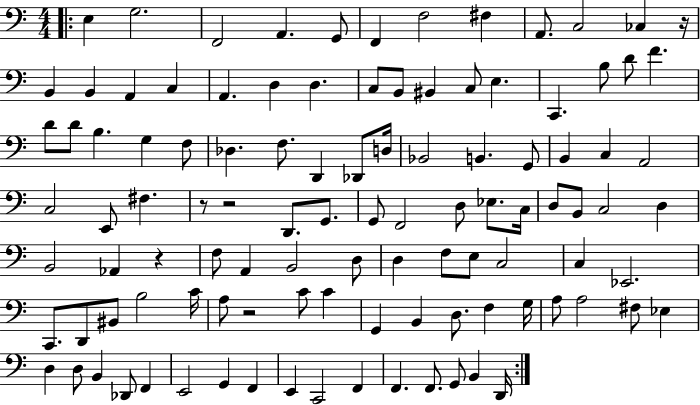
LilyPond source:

{
  \clef bass
  \numericTimeSignature
  \time 4/4
  \key c \major
  \repeat volta 2 { \bar ".|:" e4 g2. | f,2 a,4. g,8 | f,4 f2 fis4 | a,8. c2 ces4 r16 | \break b,4 b,4 a,4 c4 | a,4. d4 d4. | c8 b,8 bis,4 c8 e4. | c,4. b8 d'8 f'4. | \break d'8 d'8 b4. g4 f8 | des4. f8. d,4 des,8 d16 | bes,2 b,4. g,8 | b,4 c4 a,2 | \break c2 e,8 fis4. | r8 r2 d,8. g,8. | g,8 f,2 d8 ees8. c16 | d8 b,8 c2 d4 | \break b,2 aes,4 r4 | f8 a,4 b,2 d8 | d4 f8 e8 c2 | c4 ees,2. | \break c,8. d,8 bis,8 b2 c'16 | a8 r2 c'8 c'4 | g,4 b,4 d8. f4 g16 | a8 a2 fis8 ees4 | \break d4 d8 b,4 des,8 f,4 | e,2 g,4 f,4 | e,4 c,2 f,4 | f,4. f,8. g,8 b,4 d,16 | \break }
}